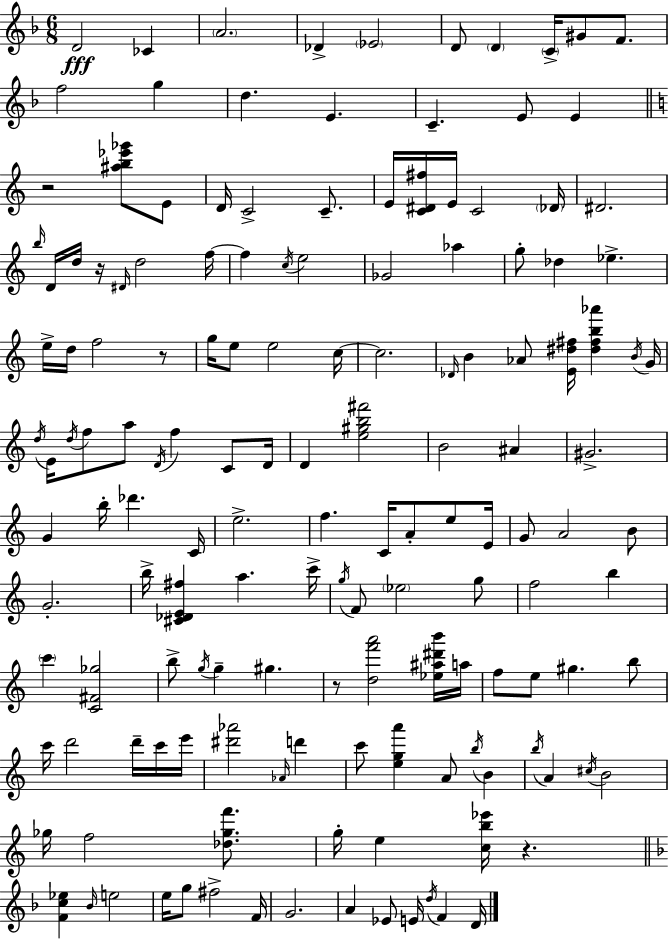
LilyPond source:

{
  \clef treble
  \numericTimeSignature
  \time 6/8
  \key d \minor
  d'2\fff ces'4 | \parenthesize a'2. | des'4-> \parenthesize ees'2 | d'8 \parenthesize d'4 \parenthesize c'16-> gis'8 f'8. | \break f''2 g''4 | d''4. e'4. | c'4.-- e'8 e'4 | \bar "||" \break \key a \minor r2 <ais'' b'' ees''' ges'''>8 e'8 | d'16 c'2-> c'8.-- | e'16 <c' dis' fis''>16 e'16 c'2 \parenthesize des'16 | dis'2. | \break \grace { b''16 } d'16 d''16 r16 \grace { dis'16 } d''2 f''16~ | f''4 \acciaccatura { c''16 } e''2 | ges'2 aes''4 | g''8-. des''4 ees''4.-> | \break e''16-> d''16 f''2 r8 | g''16 e''8 e''2 c''16~ | c''2. | \grace { des'16 } b'4 aes'8 <e' dis'' fis''>16 <dis'' fis'' b'' aes'''>4 \acciaccatura { b'16 } g'16 | \break \acciaccatura { d''16 } e'16 \acciaccatura { d''16 } f''8 a''8 \acciaccatura { d'16 } f''4 c'8 d'16 | d'4 <e'' gis'' b'' fis'''>2 | b'2 ais'4 | gis'2.-> | \break g'4 b''16-. des'''4. c'16 | e''2.-> | f''4. c'16 a'8-. e''8 e'16 | g'8 a'2 b'8 | \break g'2.-. | b''16-> <cis' des' e' fis''>4 a''4. c'''16-> | \acciaccatura { g''16 } f'8 \parenthesize ees''2 g''8 | f''2 b''4 | \break \parenthesize c'''4 <c' fis' ges''>2 | b''8-> \acciaccatura { g''16 } g''4-- gis''4. | r8 <d'' f''' a'''>2 <ees'' ais'' dis''' b'''>16 a''16 | f''8 e''8 gis''4. b''8 | \break c'''16 d'''2 d'''16-- c'''16 e'''16 | <dis''' aes'''>2 \grace { aes'16 } d'''4 | c'''8 <e'' g'' a'''>4 a'8 \acciaccatura { b''16 } b'4 | \acciaccatura { b''16 } a'4 \acciaccatura { cis''16 } b'2 | \break ges''16 f''2 <des'' ges'' f'''>8. | g''16-. e''4 <c'' b'' ees'''>16 r4. | \bar "||" \break \key d \minor <f' c'' ees''>4 \grace { bes'16 } e''2 | e''16 g''8 fis''2-> f'16 | g'2. | a'4 ees'8 e'16 \acciaccatura { d''16 } f'4 d'16 | \break \bar "|."
}